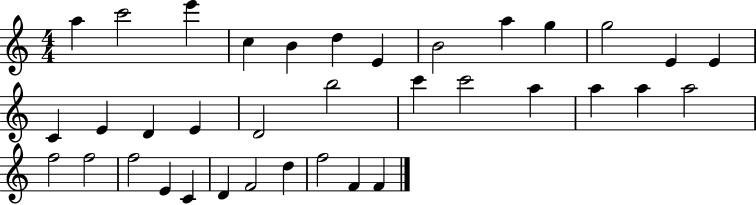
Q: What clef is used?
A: treble